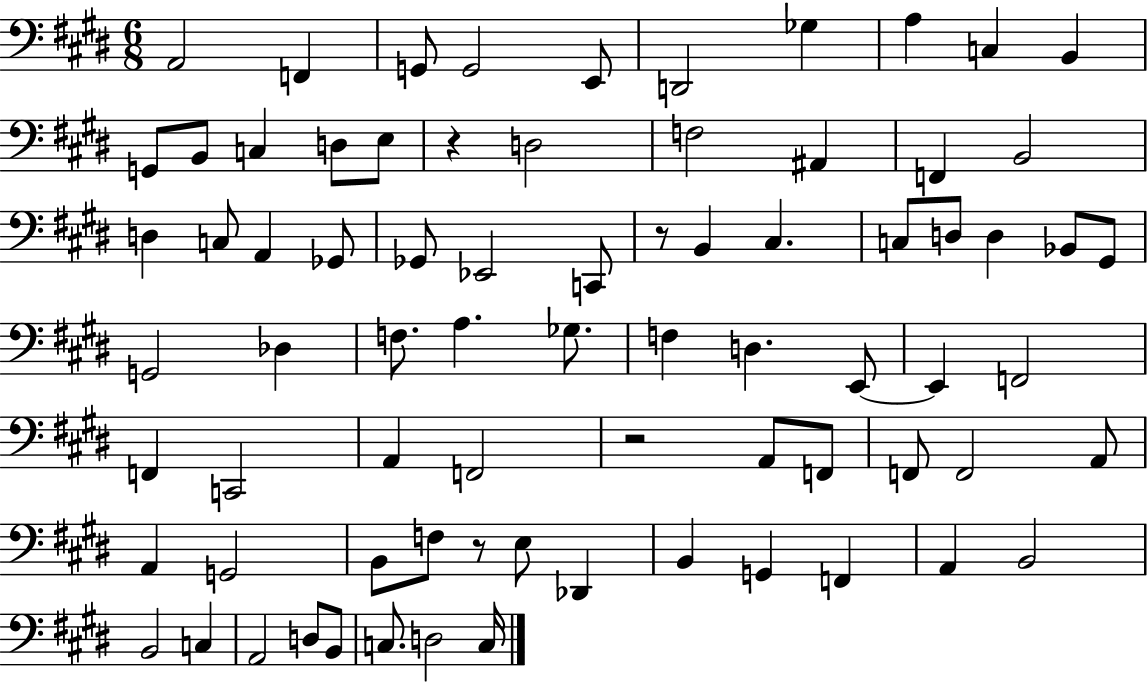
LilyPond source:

{
  \clef bass
  \numericTimeSignature
  \time 6/8
  \key e \major
  a,2 f,4 | g,8 g,2 e,8 | d,2 ges4 | a4 c4 b,4 | \break g,8 b,8 c4 d8 e8 | r4 d2 | f2 ais,4 | f,4 b,2 | \break d4 c8 a,4 ges,8 | ges,8 ees,2 c,8 | r8 b,4 cis4. | c8 d8 d4 bes,8 gis,8 | \break g,2 des4 | f8. a4. ges8. | f4 d4. e,8~ | e,4 f,2 | \break f,4 c,2 | a,4 f,2 | r2 a,8 f,8 | f,8 f,2 a,8 | \break a,4 g,2 | b,8 f8 r8 e8 des,4 | b,4 g,4 f,4 | a,4 b,2 | \break b,2 c4 | a,2 d8 b,8 | c8. d2 c16 | \bar "|."
}